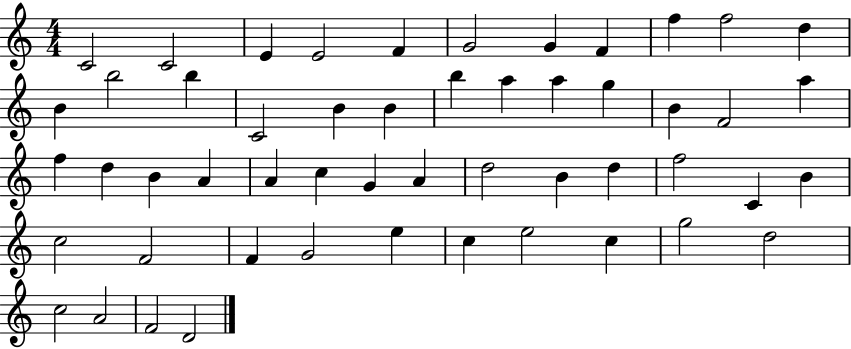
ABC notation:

X:1
T:
M:4/4
L:1/8
K:C
C4 C4 | E2 E4 F2 | G4 G2 F2 | f2 f4 d2 |
B2 b4 b2 | C4 B2 B2 | b2 a2 a2 g2 | B2 F4 a2 |
f2 d2 B2 A2 | A2 c2 G2 A2 | d4 B2 d2 | f4 C2 B2 |
c4 F4 | F2 G4 e2 | c2 e4 c2 | g4 d4 |
c4 A4 | F4 D4 |]